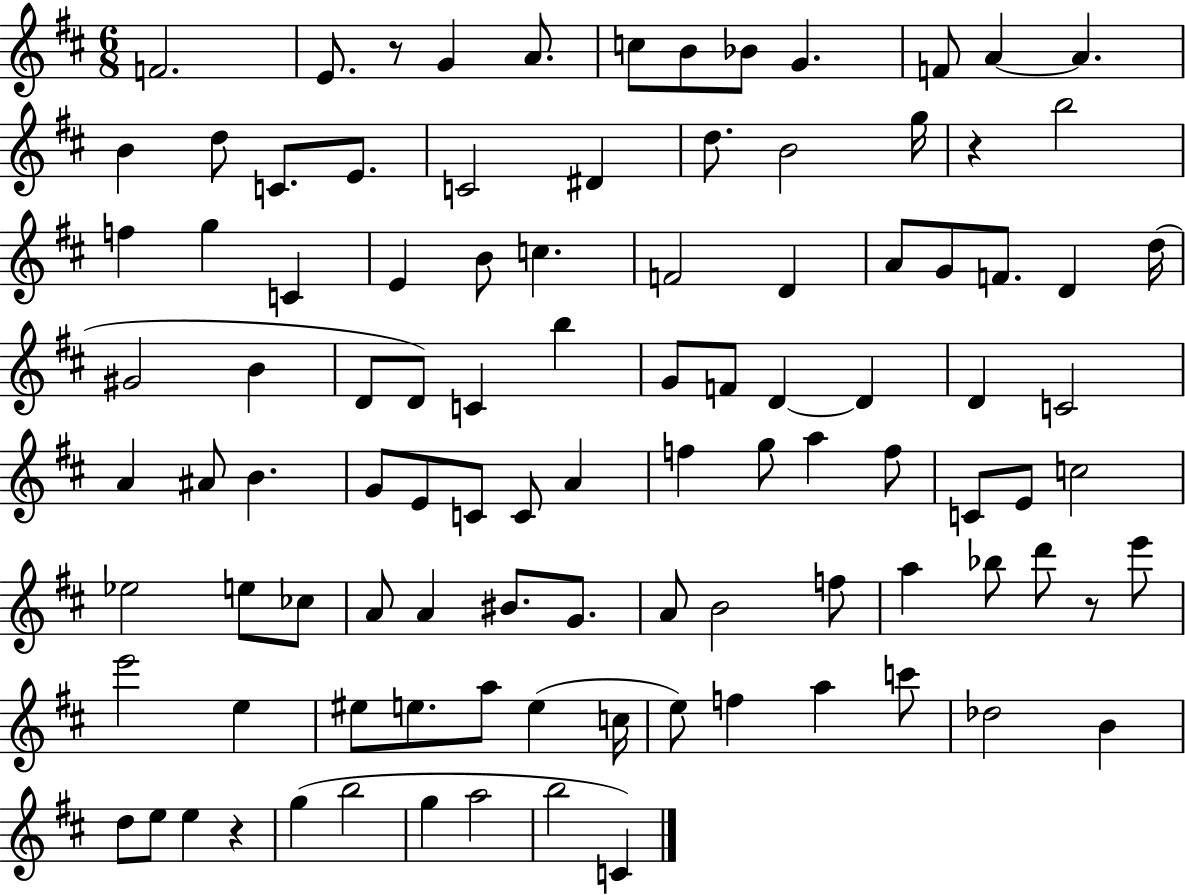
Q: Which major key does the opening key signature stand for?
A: D major